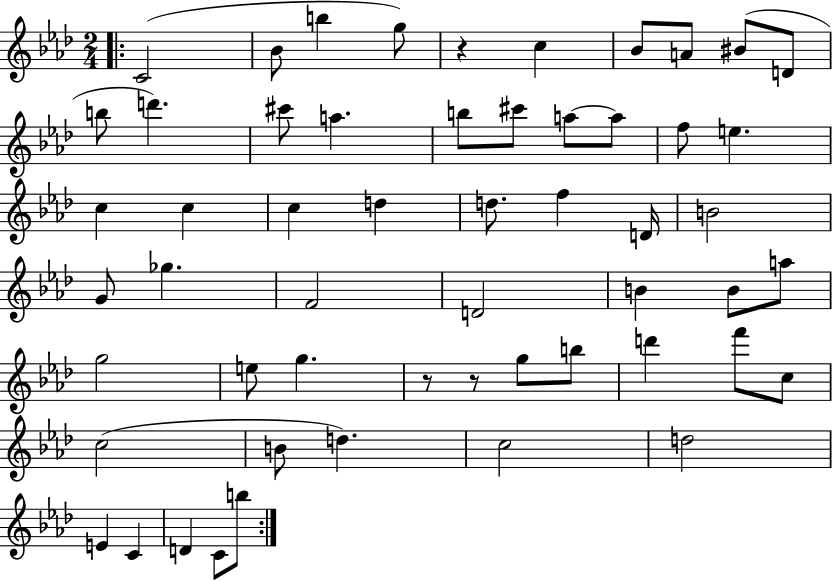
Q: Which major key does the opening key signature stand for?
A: Ab major